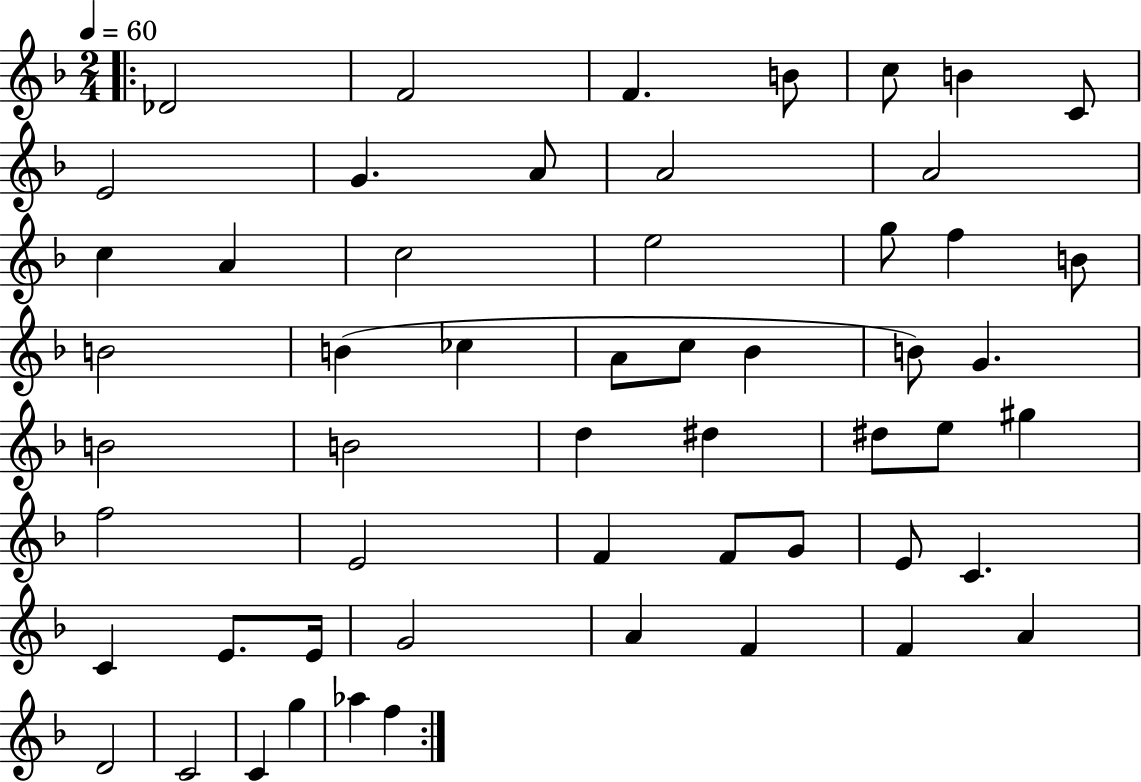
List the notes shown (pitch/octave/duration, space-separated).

Db4/h F4/h F4/q. B4/e C5/e B4/q C4/e E4/h G4/q. A4/e A4/h A4/h C5/q A4/q C5/h E5/h G5/e F5/q B4/e B4/h B4/q Cb5/q A4/e C5/e Bb4/q B4/e G4/q. B4/h B4/h D5/q D#5/q D#5/e E5/e G#5/q F5/h E4/h F4/q F4/e G4/e E4/e C4/q. C4/q E4/e. E4/s G4/h A4/q F4/q F4/q A4/q D4/h C4/h C4/q G5/q Ab5/q F5/q